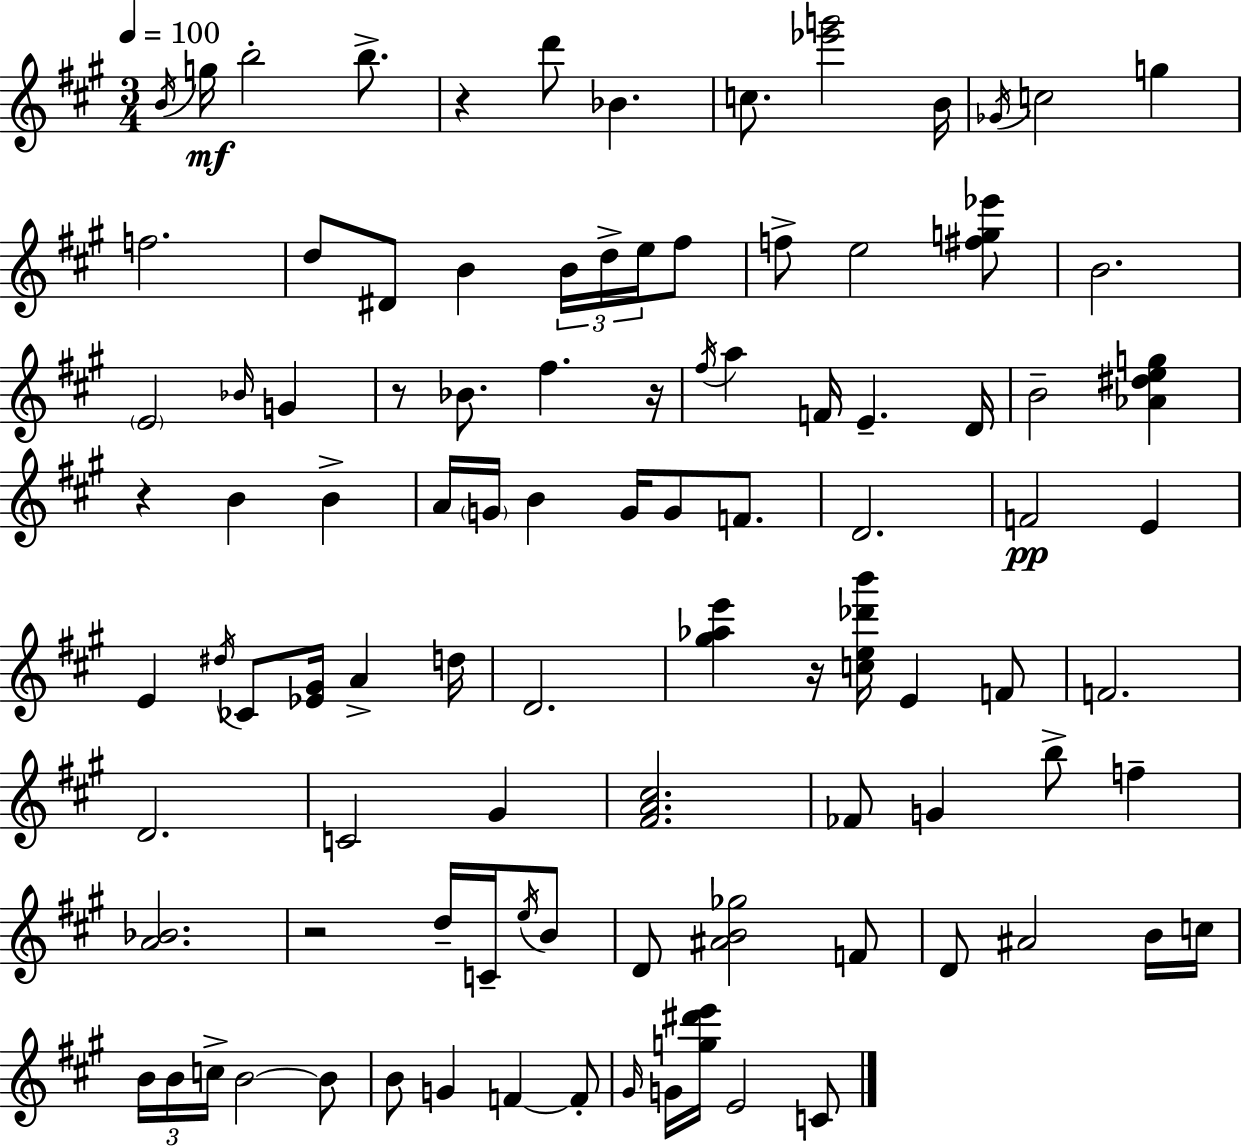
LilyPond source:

{
  \clef treble
  \numericTimeSignature
  \time 3/4
  \key a \major
  \tempo 4 = 100
  \acciaccatura { b'16 }\mf g''16 b''2-. b''8.-> | r4 d'''8 bes'4. | c''8. <ees''' g'''>2 b'16 | \acciaccatura { ges'16 } c''2 g''4 | \break f''2. | d''8 dis'8 b'4 \tuplet 3/2 { b'16 d''16-> e''16 } fis''8 | f''8-> e''2 <fis'' g'' ees'''>8 | b'2. | \break \parenthesize e'2 \grace { bes'16 } g'4 | r8 bes'8. fis''4. r16 | \acciaccatura { fis''16 } a''4 f'16 e'4.-- d'16 | b'2-- <aes' dis'' e'' g''>4 | \break r4 b'4 b'4-> | a'16 \parenthesize g'16 b'4 g'16 g'8 f'8. | d'2. | f'2\pp e'4 | \break e'4 \acciaccatura { dis''16 } ces'8 <ees' gis'>16 a'4-> d''16 | d'2. | <gis'' aes'' e'''>4 r16 <c'' e'' des''' b'''>16 e'4 f'8 | f'2. | \break d'2. | c'2 gis'4 | <fis' a' cis''>2. | fes'8 g'4 b''8-> f''4-- | \break <a' bes'>2. | r2 d''16-- c'16-- \acciaccatura { e''16 } b'8 | d'8 <ais' b' ges''>2 f'8 | d'8 ais'2 b'16 c''16 | \break \tuplet 3/2 { b'16 b'16 c''16-> } b'2~ b'8 | b'8 g'4 f'4~ f'8-. | \grace { gis'16 } g'16 <g'' dis''' e'''>16 e'2 c'8 | \bar "|."
}